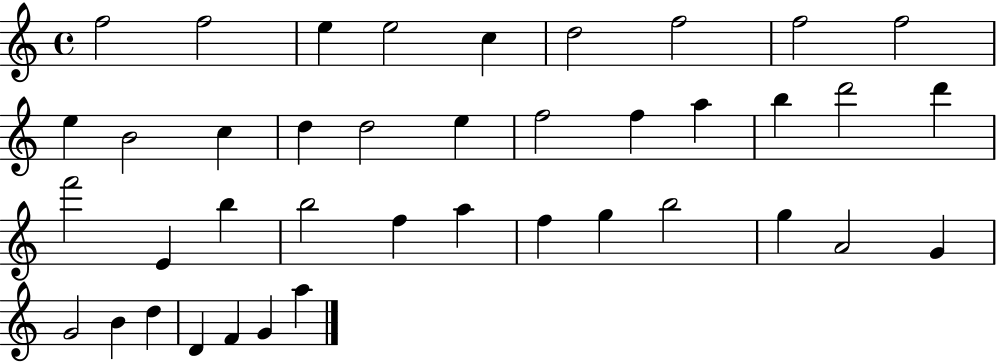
{
  \clef treble
  \time 4/4
  \defaultTimeSignature
  \key c \major
  f''2 f''2 | e''4 e''2 c''4 | d''2 f''2 | f''2 f''2 | \break e''4 b'2 c''4 | d''4 d''2 e''4 | f''2 f''4 a''4 | b''4 d'''2 d'''4 | \break f'''2 e'4 b''4 | b''2 f''4 a''4 | f''4 g''4 b''2 | g''4 a'2 g'4 | \break g'2 b'4 d''4 | d'4 f'4 g'4 a''4 | \bar "|."
}